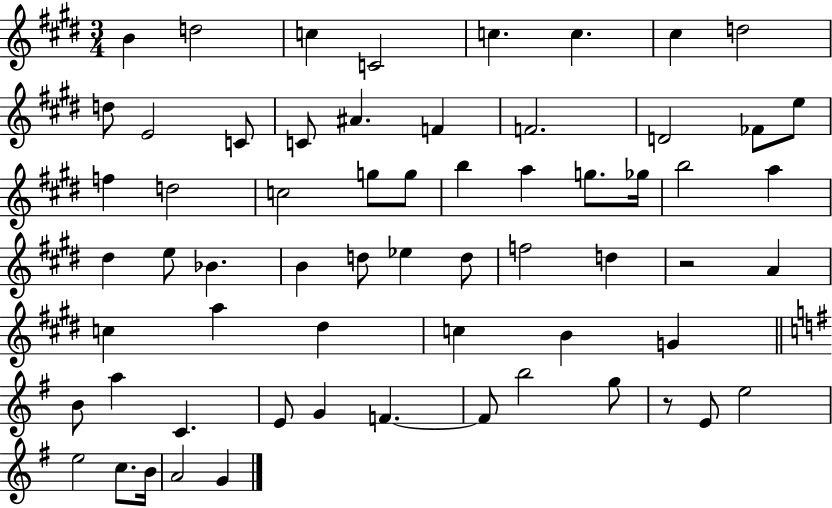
X:1
T:
M:3/4
L:1/8
K:E
B2 =d4 | =c2 =C4 | =c3 =c3 | c2 =d4 |
=d E4 =C | =C ^A3 =F2 | =F6 | =D4 _F e |
=f2 =d4 | =c4 =g =g | b2 a2 =g3/2 _g/2 | b4 a2 |
d2 e _B3 | B2 =d _e2 =d | =f4 =d2 | z4 A2 |
=c2 a2 d2 | =c2 B2 =G2 ||
K:G
B a2 C3 | E G2 =F3- | =F b4 g | z E e4 |
e4 c3/2 B/2 | A4 G2 |]